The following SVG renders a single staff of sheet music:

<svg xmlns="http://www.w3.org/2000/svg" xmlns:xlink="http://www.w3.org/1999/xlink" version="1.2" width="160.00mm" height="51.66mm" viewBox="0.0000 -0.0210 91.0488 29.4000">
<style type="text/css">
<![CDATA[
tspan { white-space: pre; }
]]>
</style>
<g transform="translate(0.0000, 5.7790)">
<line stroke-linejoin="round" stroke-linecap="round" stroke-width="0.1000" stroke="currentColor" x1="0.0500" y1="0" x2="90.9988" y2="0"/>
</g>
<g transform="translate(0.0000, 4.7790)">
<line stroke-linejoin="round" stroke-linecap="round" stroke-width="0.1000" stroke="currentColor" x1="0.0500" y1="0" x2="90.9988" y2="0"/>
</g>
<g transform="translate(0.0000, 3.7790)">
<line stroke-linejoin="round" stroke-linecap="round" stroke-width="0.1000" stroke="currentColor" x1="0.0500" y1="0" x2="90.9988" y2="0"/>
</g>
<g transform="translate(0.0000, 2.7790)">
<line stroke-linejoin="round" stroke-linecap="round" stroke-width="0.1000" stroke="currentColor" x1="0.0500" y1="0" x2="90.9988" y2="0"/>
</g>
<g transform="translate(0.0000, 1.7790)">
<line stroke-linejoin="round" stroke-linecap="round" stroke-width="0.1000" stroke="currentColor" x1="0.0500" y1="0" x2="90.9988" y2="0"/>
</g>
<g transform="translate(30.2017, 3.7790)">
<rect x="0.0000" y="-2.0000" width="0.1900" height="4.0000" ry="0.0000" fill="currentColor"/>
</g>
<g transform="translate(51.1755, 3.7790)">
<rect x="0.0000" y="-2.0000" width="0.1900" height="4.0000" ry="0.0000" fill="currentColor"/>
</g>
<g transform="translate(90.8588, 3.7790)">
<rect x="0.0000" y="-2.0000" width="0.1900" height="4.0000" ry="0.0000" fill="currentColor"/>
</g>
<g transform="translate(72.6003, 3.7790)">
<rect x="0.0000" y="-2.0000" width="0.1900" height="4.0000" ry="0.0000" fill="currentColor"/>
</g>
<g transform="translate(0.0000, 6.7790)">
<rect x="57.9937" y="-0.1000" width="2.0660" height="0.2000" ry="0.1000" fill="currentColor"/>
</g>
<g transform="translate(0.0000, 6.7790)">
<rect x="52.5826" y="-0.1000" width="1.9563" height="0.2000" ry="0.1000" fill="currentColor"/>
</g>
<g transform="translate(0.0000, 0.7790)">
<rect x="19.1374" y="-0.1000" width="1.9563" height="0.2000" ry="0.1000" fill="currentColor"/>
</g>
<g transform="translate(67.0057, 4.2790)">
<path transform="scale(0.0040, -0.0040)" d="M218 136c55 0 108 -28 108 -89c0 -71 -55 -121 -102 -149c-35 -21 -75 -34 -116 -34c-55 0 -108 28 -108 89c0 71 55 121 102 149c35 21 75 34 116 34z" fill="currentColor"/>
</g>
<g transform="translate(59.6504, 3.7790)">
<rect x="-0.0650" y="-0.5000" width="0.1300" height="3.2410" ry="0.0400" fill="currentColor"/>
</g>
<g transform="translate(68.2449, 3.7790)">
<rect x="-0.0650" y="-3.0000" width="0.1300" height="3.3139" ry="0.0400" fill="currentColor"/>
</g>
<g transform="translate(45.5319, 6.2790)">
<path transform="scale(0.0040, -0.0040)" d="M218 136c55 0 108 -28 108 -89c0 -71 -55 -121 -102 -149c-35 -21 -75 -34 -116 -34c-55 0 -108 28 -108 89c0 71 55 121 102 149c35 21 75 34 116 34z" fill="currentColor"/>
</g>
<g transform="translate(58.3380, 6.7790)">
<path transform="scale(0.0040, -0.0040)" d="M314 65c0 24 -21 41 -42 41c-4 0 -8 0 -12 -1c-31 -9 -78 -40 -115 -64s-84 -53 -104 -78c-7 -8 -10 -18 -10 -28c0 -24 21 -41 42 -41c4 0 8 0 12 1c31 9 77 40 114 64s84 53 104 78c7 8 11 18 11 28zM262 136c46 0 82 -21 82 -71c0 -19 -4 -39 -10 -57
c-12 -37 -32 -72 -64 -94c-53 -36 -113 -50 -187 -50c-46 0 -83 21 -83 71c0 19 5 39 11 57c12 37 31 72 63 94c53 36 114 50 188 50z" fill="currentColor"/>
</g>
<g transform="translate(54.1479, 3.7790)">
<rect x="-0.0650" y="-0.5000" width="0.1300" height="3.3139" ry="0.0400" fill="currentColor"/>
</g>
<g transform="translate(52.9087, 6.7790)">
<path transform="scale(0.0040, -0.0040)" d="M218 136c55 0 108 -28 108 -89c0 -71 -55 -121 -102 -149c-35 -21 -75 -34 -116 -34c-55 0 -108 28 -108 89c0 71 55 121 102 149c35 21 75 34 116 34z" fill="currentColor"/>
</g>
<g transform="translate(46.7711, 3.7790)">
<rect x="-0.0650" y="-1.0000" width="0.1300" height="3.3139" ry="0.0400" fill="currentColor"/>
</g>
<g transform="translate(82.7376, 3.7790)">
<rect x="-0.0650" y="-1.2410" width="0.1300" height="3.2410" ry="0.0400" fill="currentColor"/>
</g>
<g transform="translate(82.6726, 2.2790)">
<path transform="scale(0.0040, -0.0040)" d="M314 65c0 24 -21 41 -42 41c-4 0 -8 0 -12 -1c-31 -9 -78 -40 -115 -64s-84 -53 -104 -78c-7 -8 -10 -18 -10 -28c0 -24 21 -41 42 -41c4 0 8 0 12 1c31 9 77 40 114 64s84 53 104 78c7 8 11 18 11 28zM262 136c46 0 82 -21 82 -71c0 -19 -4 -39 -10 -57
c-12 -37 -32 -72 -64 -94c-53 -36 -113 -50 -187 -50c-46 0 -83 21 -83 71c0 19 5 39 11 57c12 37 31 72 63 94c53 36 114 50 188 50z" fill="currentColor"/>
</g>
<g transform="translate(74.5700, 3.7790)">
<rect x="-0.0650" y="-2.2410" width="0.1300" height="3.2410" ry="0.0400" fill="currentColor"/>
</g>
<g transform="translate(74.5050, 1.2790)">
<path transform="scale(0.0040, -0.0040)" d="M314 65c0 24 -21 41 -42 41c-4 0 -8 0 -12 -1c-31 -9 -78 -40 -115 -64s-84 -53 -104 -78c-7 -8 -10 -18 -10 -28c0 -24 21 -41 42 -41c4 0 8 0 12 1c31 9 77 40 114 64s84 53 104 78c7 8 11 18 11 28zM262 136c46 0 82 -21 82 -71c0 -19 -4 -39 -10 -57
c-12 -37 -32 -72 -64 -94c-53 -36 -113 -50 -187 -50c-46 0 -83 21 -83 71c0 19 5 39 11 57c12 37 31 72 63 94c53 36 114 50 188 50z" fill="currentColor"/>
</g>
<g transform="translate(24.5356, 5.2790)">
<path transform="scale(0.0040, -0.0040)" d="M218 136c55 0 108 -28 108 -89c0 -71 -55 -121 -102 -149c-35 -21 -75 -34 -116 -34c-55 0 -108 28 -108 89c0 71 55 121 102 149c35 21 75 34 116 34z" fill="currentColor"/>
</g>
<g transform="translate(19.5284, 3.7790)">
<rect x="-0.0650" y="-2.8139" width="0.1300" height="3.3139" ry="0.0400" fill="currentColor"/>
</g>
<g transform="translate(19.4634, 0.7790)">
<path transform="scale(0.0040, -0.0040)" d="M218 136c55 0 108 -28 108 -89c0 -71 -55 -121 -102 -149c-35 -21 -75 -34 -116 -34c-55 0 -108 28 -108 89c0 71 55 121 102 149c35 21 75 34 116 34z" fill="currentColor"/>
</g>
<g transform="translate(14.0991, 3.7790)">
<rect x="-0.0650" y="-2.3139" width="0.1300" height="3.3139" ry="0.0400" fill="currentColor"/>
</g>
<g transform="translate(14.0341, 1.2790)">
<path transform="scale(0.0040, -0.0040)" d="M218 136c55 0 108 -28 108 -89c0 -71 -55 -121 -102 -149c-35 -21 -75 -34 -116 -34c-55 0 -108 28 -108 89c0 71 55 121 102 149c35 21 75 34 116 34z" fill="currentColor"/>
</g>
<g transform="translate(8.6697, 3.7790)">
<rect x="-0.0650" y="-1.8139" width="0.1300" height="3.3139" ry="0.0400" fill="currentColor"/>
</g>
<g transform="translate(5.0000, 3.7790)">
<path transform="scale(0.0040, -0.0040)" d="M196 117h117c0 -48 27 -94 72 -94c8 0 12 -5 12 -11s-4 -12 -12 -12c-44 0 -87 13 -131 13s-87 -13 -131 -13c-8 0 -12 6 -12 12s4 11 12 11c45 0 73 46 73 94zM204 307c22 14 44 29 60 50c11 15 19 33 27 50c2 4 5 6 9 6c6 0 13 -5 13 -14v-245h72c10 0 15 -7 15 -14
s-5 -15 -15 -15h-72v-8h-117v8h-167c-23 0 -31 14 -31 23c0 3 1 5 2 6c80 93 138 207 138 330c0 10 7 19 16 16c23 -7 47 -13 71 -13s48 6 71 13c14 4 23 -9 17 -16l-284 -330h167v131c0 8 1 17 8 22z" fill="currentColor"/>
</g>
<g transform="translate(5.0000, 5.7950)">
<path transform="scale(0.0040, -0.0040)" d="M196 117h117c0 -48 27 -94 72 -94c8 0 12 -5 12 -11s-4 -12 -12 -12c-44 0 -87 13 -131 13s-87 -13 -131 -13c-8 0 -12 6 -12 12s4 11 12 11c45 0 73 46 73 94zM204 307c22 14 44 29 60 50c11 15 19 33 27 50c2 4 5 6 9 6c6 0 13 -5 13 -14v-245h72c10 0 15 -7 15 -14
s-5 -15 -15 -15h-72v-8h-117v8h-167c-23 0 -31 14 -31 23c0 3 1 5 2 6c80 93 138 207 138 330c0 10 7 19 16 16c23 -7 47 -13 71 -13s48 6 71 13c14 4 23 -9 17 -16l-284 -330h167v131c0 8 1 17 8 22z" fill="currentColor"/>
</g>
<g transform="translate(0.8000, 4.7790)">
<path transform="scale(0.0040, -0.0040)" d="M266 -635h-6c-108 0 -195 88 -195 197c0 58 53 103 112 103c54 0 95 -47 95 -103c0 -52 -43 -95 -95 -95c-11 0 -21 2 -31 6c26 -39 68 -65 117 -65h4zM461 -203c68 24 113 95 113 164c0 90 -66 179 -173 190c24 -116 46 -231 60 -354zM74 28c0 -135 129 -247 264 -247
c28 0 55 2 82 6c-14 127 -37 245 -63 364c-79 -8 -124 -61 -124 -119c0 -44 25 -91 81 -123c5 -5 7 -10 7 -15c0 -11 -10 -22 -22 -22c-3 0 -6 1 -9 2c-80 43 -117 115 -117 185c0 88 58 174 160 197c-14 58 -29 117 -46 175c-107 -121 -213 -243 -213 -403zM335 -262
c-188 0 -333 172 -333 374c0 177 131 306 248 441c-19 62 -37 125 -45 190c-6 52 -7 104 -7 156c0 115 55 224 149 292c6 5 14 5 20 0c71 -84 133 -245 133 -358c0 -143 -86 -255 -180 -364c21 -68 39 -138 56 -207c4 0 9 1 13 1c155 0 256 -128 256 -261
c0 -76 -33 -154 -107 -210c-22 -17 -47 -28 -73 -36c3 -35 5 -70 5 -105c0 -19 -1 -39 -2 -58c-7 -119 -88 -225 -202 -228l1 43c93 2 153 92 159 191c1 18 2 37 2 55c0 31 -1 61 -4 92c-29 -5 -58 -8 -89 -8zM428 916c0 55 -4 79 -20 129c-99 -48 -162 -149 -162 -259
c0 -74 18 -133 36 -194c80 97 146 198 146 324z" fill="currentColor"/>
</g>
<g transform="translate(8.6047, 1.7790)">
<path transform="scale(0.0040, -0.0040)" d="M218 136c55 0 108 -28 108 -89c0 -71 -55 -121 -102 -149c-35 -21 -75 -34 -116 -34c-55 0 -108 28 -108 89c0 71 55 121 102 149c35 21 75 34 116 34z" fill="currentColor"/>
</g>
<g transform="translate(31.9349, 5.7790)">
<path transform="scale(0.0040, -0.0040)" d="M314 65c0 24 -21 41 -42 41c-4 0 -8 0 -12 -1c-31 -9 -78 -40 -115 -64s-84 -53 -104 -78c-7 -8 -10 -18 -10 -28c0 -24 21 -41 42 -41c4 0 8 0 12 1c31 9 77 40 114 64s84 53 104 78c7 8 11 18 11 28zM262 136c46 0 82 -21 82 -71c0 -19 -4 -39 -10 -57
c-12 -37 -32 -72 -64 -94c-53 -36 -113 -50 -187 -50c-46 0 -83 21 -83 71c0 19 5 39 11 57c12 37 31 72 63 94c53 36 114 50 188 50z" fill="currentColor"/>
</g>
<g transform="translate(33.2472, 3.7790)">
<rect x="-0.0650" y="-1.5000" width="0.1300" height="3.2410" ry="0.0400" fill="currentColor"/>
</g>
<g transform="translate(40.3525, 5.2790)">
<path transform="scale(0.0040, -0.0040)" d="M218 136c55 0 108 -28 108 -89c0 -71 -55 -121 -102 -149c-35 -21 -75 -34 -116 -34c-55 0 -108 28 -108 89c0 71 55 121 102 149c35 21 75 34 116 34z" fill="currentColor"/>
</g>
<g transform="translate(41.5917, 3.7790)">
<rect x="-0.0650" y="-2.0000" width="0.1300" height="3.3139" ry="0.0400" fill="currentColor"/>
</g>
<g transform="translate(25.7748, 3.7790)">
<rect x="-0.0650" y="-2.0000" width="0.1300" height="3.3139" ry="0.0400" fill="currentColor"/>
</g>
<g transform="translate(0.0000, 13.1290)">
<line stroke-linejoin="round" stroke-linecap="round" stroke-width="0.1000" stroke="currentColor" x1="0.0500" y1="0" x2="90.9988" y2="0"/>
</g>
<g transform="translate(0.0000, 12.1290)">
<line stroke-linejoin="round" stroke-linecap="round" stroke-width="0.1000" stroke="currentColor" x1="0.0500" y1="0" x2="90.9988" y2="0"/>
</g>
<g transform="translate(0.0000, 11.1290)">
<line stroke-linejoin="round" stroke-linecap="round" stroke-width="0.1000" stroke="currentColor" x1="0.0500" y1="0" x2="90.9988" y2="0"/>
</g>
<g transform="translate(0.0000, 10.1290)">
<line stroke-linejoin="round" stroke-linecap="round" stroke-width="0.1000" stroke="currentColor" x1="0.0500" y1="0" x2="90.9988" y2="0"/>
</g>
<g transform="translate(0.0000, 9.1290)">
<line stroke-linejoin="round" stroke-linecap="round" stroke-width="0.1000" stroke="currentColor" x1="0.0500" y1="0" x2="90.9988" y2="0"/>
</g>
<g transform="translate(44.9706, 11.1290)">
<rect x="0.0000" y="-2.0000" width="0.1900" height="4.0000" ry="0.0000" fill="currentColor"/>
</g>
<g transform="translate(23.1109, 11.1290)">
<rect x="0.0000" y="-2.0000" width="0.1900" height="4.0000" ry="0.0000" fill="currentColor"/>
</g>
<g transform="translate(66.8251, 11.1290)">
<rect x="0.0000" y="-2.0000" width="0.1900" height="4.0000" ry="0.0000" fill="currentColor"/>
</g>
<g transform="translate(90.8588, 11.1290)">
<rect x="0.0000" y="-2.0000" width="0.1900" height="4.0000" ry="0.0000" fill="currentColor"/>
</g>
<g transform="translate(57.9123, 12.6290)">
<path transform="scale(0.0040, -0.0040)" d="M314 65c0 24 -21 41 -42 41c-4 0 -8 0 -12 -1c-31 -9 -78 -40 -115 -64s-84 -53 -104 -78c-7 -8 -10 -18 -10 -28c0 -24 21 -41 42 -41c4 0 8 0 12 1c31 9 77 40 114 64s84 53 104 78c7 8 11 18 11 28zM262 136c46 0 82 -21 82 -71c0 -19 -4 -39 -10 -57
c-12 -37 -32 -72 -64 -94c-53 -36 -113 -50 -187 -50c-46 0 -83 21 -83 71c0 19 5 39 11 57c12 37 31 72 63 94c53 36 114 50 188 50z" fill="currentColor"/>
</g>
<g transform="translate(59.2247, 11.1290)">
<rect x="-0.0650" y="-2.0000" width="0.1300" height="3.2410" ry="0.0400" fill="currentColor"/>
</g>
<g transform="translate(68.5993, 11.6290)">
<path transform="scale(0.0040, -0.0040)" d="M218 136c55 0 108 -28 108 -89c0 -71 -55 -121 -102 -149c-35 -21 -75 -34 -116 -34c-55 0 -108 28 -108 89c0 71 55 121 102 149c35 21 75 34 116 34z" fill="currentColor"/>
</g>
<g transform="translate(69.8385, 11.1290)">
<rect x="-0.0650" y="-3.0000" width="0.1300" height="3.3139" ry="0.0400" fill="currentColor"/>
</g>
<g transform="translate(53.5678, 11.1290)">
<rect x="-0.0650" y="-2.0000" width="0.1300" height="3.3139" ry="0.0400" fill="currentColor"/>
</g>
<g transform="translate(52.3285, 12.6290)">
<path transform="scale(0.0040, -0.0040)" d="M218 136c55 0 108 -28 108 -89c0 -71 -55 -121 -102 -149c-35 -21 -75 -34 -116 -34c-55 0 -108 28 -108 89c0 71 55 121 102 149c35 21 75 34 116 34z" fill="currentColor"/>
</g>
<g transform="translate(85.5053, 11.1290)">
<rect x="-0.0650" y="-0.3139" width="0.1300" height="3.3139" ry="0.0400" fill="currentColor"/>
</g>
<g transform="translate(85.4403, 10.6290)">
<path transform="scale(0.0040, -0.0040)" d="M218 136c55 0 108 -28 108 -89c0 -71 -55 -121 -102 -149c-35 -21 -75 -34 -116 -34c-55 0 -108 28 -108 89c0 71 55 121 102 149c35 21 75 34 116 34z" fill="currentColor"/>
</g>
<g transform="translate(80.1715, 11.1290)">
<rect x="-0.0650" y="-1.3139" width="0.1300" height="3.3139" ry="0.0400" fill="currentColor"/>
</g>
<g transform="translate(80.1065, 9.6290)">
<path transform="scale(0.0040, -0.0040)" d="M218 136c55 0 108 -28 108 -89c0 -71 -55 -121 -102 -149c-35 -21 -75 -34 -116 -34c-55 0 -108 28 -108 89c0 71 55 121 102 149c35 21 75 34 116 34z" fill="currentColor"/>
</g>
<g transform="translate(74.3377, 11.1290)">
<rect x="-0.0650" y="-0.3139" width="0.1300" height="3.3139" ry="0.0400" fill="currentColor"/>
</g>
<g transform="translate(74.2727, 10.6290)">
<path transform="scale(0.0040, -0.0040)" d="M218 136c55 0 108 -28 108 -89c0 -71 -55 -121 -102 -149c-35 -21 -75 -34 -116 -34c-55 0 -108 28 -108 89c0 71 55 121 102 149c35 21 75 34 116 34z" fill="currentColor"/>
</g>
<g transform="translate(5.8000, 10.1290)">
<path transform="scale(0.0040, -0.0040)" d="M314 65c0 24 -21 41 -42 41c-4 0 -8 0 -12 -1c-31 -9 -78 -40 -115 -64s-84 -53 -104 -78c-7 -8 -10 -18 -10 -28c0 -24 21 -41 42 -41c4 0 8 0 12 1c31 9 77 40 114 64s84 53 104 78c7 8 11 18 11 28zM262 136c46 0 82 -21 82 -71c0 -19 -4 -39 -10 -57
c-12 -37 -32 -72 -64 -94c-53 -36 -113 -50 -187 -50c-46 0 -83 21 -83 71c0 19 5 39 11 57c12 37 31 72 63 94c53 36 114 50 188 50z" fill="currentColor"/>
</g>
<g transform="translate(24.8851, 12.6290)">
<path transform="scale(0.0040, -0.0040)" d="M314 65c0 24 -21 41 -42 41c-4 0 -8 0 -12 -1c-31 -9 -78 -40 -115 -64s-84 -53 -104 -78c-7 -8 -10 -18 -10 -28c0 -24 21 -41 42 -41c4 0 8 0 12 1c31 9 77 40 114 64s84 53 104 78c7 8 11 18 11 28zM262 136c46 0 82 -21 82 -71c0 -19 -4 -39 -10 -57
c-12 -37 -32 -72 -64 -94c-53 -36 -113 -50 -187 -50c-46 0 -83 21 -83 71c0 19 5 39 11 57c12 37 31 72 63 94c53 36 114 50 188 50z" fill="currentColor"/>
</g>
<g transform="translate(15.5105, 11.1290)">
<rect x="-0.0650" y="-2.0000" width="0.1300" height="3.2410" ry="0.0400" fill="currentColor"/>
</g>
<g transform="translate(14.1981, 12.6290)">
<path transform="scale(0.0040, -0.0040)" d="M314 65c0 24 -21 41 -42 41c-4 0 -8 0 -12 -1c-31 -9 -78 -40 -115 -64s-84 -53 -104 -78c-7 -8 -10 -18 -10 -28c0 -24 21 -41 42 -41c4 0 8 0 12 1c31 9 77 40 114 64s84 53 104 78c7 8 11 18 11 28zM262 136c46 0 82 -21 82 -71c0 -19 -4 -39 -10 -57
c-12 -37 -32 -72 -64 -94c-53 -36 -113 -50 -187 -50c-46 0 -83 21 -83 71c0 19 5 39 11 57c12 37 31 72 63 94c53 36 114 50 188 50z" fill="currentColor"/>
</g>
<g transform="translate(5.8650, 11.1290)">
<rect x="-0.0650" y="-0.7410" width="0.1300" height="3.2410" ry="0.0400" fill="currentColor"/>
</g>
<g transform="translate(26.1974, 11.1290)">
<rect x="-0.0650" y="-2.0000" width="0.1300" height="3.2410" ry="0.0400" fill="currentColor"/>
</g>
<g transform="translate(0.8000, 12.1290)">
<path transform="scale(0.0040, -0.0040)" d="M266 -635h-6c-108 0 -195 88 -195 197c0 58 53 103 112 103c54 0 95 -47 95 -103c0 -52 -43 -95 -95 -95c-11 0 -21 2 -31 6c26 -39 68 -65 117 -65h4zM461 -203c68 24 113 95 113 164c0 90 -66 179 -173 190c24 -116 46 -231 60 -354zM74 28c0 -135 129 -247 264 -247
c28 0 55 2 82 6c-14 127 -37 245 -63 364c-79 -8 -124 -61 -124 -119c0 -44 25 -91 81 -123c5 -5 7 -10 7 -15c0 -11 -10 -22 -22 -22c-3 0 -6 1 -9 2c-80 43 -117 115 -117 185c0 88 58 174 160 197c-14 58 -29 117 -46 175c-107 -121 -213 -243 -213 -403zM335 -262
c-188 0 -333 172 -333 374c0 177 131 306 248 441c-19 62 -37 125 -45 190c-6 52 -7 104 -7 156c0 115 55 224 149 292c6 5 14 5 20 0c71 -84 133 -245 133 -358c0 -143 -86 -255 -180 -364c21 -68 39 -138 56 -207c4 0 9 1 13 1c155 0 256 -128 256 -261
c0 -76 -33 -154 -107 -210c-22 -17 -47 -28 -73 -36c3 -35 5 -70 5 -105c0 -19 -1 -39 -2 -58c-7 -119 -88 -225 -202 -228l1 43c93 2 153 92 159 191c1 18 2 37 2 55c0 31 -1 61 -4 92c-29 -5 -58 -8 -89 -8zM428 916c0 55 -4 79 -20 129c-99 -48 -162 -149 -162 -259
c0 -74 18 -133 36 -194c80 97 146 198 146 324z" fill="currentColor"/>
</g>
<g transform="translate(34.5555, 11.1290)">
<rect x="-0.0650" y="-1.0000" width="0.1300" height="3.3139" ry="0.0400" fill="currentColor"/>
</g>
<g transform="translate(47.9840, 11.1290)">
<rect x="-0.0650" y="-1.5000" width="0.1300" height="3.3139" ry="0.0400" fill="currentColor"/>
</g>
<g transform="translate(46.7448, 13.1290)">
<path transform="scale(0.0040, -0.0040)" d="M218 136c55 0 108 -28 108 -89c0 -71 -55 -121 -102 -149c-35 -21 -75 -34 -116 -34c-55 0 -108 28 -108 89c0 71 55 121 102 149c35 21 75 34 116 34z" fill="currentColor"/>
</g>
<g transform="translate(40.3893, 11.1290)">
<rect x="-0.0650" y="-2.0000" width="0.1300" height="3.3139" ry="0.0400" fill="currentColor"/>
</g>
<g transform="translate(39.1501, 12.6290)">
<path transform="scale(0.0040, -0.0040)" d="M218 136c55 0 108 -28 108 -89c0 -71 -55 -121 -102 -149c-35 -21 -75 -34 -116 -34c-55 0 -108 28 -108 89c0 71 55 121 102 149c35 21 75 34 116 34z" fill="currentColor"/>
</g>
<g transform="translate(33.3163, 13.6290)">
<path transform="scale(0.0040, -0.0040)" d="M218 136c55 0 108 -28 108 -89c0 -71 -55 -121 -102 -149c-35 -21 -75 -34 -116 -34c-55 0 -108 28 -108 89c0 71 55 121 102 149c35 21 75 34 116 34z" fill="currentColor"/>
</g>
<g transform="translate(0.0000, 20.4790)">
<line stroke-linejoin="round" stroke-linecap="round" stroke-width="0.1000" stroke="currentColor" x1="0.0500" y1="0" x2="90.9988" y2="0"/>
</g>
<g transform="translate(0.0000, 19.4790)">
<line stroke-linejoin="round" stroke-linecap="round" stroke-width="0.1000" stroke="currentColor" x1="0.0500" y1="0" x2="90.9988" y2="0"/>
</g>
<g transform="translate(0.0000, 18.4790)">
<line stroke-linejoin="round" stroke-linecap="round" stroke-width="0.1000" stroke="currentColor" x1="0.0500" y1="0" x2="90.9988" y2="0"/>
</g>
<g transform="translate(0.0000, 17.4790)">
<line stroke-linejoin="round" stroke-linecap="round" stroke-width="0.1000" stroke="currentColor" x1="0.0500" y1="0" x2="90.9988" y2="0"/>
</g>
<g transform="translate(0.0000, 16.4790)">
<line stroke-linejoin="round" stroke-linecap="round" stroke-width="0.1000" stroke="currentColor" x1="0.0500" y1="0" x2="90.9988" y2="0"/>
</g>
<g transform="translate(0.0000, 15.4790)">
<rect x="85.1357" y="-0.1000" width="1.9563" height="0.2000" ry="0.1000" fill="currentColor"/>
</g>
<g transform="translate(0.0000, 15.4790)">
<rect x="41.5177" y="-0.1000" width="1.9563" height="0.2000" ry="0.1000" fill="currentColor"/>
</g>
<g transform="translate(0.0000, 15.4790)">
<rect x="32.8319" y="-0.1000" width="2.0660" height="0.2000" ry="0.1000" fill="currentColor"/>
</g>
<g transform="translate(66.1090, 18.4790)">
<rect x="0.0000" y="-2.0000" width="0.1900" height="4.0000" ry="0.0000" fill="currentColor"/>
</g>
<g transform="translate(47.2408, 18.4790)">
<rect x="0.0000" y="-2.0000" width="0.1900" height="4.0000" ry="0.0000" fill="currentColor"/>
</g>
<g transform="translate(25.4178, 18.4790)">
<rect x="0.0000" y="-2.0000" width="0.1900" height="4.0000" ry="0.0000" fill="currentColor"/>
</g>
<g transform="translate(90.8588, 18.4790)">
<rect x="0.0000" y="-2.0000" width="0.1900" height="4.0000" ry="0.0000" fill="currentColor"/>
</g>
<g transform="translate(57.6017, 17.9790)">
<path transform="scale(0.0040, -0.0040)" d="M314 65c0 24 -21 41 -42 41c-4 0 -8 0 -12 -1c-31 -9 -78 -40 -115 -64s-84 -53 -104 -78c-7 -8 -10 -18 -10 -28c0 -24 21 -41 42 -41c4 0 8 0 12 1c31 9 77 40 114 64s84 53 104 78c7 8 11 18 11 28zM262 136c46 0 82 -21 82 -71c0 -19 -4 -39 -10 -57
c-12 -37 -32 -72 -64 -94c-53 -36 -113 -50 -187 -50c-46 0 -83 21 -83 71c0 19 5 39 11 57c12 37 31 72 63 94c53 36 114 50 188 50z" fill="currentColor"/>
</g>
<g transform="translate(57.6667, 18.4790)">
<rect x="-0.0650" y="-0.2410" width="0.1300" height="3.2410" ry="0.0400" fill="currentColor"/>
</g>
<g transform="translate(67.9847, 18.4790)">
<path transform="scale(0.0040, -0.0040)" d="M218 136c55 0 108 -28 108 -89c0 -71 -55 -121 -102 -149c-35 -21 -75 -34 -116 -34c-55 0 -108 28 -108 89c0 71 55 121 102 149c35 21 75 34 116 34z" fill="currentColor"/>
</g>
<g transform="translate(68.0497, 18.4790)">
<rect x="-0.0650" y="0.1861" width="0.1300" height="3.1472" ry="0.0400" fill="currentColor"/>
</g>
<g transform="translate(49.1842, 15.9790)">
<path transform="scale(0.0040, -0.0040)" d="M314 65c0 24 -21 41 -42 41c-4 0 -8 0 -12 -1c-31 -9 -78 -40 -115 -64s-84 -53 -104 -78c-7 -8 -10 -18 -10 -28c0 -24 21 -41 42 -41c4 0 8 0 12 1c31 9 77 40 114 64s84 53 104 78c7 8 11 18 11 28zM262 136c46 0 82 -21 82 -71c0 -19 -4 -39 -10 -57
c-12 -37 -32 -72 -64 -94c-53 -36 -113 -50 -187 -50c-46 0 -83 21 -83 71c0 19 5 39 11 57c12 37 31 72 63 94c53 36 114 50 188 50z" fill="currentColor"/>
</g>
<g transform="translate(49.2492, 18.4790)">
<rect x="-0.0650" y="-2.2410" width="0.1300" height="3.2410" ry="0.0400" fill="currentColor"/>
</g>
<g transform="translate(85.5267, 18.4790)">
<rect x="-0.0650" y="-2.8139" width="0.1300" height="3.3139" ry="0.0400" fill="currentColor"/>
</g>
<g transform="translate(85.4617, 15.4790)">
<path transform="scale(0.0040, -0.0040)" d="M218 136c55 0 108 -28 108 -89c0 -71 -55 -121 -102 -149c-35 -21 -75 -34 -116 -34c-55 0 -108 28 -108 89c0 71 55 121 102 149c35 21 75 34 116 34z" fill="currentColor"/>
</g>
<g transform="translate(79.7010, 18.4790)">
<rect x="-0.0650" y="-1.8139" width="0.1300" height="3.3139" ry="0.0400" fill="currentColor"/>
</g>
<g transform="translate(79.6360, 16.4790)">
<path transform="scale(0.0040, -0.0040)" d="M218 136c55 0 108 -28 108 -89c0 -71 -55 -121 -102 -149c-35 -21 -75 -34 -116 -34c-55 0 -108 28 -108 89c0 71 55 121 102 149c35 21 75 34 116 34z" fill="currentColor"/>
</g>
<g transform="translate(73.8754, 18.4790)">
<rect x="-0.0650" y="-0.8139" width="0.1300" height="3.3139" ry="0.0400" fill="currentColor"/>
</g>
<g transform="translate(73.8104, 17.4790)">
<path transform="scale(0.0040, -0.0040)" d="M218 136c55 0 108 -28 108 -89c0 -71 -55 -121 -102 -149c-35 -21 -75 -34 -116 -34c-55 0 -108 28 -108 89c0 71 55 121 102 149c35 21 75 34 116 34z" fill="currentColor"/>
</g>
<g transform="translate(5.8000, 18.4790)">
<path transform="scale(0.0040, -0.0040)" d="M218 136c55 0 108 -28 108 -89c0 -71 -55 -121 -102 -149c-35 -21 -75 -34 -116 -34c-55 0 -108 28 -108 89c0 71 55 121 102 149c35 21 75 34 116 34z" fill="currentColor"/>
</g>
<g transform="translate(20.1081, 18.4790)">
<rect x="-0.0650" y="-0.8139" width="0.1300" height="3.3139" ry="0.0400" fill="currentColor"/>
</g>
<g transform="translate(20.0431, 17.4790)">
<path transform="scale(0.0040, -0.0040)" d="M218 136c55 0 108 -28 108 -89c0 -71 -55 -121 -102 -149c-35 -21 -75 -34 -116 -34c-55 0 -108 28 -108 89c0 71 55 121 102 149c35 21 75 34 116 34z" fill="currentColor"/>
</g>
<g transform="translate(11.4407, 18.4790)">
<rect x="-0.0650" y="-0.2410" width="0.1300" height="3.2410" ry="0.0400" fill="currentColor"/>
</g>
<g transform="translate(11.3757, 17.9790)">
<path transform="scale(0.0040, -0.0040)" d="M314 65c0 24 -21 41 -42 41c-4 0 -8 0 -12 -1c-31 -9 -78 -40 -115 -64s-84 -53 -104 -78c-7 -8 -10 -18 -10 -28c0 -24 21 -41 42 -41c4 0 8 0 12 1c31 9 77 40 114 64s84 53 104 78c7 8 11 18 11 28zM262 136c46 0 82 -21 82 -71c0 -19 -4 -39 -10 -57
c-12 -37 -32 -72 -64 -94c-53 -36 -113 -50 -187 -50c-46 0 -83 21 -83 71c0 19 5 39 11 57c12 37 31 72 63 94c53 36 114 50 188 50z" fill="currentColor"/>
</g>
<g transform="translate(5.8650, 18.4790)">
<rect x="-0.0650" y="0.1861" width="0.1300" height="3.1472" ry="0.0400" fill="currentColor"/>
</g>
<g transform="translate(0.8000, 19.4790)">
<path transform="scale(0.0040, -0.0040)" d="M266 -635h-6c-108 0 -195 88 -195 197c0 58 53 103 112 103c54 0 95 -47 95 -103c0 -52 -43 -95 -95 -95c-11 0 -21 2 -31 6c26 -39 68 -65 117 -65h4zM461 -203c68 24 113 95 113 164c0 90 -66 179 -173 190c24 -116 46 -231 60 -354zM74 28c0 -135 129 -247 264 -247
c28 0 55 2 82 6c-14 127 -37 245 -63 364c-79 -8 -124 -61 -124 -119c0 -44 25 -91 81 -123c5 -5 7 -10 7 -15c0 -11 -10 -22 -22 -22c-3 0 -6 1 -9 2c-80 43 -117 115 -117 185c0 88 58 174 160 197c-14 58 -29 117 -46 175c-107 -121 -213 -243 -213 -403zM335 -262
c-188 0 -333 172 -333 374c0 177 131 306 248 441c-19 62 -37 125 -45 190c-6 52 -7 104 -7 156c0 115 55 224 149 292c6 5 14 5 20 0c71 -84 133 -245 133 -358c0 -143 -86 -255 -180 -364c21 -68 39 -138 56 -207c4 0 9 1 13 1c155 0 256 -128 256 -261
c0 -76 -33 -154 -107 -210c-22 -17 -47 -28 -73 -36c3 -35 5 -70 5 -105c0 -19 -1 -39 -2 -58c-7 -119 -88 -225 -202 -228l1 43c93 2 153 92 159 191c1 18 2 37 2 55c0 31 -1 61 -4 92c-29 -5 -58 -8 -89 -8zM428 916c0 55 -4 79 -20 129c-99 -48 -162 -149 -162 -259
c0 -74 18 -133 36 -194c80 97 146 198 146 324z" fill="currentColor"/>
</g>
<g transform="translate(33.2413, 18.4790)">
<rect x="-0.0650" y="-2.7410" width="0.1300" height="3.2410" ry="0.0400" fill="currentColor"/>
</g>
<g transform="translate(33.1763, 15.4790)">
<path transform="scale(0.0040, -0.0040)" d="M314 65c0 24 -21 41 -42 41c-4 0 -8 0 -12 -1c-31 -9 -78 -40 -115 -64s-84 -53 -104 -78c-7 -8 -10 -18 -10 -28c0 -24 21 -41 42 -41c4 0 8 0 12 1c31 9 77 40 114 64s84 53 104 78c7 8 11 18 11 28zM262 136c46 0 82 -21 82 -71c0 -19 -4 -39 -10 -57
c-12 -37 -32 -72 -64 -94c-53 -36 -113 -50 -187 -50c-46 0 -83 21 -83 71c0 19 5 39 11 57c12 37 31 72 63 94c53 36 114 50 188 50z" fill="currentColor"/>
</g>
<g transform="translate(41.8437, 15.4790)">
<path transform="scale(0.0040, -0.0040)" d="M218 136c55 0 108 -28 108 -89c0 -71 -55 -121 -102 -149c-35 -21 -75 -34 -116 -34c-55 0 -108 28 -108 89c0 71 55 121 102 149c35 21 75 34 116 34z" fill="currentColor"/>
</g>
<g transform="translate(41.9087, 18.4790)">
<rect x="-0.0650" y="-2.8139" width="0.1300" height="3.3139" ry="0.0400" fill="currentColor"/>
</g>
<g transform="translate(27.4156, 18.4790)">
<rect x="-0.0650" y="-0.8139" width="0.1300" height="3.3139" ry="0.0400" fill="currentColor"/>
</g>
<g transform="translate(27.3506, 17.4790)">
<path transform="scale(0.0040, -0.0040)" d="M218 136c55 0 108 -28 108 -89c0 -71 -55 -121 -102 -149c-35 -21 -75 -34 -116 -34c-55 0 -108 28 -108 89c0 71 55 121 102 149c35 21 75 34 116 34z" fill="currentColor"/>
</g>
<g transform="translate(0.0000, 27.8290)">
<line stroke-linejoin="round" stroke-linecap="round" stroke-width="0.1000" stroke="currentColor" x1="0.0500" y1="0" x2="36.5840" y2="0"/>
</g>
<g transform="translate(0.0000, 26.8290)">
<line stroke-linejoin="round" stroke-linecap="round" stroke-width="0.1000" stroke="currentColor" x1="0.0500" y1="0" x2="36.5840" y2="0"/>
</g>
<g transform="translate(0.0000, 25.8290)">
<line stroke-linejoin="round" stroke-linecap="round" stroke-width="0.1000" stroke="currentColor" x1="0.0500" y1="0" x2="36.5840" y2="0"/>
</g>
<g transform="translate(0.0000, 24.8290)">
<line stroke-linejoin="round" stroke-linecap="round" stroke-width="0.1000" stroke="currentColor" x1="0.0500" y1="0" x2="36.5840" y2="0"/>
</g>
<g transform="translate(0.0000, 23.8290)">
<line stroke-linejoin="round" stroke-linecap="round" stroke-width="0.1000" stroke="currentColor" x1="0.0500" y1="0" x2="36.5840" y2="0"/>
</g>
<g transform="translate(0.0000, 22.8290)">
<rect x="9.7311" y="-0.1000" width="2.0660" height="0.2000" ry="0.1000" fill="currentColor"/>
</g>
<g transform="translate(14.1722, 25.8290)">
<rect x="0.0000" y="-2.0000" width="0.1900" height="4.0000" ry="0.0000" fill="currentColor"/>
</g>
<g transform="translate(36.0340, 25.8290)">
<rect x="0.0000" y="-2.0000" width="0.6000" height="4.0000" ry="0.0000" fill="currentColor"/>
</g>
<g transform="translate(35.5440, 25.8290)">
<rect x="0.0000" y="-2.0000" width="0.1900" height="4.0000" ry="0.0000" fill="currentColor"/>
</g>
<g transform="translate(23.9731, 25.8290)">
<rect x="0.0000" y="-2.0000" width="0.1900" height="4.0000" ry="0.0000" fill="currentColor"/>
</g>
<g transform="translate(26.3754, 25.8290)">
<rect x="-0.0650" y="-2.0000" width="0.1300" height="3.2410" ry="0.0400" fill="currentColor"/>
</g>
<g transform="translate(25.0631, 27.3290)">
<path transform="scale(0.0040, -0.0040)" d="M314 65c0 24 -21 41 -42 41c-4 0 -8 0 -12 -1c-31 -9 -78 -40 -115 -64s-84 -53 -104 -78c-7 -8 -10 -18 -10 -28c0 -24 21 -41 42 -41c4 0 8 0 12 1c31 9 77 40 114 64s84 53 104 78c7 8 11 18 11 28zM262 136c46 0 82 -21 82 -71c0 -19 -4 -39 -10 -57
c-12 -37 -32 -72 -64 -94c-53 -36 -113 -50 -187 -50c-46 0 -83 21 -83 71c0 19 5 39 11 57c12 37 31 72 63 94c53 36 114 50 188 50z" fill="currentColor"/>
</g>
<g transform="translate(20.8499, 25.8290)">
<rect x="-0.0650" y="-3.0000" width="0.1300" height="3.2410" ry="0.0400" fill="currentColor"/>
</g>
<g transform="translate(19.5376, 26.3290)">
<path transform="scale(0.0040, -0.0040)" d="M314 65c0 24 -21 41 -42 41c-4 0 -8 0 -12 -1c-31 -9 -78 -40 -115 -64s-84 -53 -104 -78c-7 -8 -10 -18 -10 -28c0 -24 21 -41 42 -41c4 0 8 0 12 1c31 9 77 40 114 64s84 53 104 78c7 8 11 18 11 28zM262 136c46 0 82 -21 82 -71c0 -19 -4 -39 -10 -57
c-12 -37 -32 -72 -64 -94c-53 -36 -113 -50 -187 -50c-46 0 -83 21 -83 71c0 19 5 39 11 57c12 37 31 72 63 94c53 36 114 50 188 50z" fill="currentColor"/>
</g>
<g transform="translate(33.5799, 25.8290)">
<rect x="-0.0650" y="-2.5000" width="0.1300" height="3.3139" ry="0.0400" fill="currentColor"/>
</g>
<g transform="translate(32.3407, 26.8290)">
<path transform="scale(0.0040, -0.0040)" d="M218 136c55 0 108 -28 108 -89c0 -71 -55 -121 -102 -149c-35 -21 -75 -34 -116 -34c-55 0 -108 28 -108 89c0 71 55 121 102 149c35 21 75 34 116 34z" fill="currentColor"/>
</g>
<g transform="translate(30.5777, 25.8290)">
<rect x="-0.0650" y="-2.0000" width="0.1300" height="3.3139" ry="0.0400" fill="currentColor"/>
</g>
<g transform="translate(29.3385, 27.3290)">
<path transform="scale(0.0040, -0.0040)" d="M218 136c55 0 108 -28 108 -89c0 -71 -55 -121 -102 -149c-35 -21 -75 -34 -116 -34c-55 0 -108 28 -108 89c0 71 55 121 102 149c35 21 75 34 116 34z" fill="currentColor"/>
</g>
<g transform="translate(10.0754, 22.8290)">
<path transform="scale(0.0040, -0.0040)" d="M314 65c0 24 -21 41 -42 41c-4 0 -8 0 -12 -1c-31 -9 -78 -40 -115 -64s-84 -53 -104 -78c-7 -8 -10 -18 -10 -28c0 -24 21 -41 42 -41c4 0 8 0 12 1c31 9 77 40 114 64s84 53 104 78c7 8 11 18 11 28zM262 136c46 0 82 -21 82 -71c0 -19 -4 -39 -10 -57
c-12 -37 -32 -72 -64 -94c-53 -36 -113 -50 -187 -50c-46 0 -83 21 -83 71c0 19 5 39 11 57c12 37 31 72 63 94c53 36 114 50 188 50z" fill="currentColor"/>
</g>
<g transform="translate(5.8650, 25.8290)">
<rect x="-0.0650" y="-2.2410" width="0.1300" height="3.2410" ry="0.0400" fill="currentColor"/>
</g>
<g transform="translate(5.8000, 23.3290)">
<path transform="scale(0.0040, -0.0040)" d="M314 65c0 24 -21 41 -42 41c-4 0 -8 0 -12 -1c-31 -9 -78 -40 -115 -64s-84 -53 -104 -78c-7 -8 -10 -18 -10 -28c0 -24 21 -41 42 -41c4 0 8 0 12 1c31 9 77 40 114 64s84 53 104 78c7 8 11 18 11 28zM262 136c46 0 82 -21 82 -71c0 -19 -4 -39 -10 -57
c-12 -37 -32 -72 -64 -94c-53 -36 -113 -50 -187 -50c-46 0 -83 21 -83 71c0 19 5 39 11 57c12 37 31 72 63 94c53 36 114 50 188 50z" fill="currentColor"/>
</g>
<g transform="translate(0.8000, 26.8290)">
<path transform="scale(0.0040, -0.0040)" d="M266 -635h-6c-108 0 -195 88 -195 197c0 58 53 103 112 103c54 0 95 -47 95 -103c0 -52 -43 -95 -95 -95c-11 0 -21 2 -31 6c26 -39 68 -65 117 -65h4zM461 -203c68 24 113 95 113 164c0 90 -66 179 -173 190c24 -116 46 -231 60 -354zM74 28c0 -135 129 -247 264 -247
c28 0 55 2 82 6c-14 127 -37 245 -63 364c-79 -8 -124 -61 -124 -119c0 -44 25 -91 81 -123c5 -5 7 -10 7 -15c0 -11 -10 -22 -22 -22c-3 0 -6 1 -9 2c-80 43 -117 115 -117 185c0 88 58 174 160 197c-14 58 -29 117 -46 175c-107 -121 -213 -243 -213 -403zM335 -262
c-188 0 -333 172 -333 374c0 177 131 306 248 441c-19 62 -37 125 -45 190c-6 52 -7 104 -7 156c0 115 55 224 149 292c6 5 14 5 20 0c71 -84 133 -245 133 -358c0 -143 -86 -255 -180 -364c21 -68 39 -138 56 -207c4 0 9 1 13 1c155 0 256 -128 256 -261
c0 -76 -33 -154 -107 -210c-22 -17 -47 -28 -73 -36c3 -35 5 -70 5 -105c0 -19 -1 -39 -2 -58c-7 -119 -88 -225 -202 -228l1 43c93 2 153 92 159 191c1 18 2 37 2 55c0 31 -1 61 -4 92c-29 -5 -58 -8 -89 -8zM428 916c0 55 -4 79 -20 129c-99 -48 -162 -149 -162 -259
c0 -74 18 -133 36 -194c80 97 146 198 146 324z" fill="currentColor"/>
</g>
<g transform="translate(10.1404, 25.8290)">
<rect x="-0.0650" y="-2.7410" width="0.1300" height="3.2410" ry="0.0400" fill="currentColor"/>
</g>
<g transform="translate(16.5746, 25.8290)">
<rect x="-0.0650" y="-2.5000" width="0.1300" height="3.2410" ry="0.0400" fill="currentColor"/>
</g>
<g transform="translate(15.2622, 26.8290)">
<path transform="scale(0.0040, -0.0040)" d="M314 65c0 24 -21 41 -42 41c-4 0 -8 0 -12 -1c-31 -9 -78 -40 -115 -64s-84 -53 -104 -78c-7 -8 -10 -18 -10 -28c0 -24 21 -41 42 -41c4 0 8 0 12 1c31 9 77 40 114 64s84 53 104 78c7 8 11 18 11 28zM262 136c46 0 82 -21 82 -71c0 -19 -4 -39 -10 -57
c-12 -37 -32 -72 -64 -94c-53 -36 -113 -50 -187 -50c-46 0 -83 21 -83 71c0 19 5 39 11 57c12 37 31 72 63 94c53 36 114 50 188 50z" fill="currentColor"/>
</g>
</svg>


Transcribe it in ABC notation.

X:1
T:
M:4/4
L:1/8
K:C
f2 g2 a2 F2 | E4 F2 D2 | C2 C4 A2 | g4 e4 |
d4 F4 | F4 D2 F2 | E2 F2 F4 | A2 c2 e2 c2 |
B2 c4 d2 | d2 a4 a2 | g4 c4 | B2 d2 f2 a2 |
g4 a4 | G4 A4 | F4 F2 G2 |]